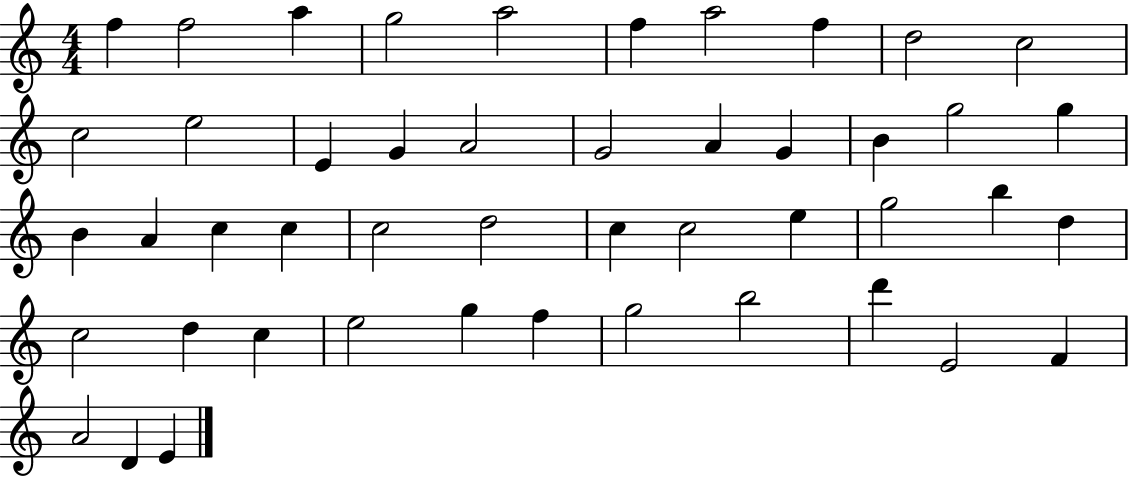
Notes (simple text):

F5/q F5/h A5/q G5/h A5/h F5/q A5/h F5/q D5/h C5/h C5/h E5/h E4/q G4/q A4/h G4/h A4/q G4/q B4/q G5/h G5/q B4/q A4/q C5/q C5/q C5/h D5/h C5/q C5/h E5/q G5/h B5/q D5/q C5/h D5/q C5/q E5/h G5/q F5/q G5/h B5/h D6/q E4/h F4/q A4/h D4/q E4/q